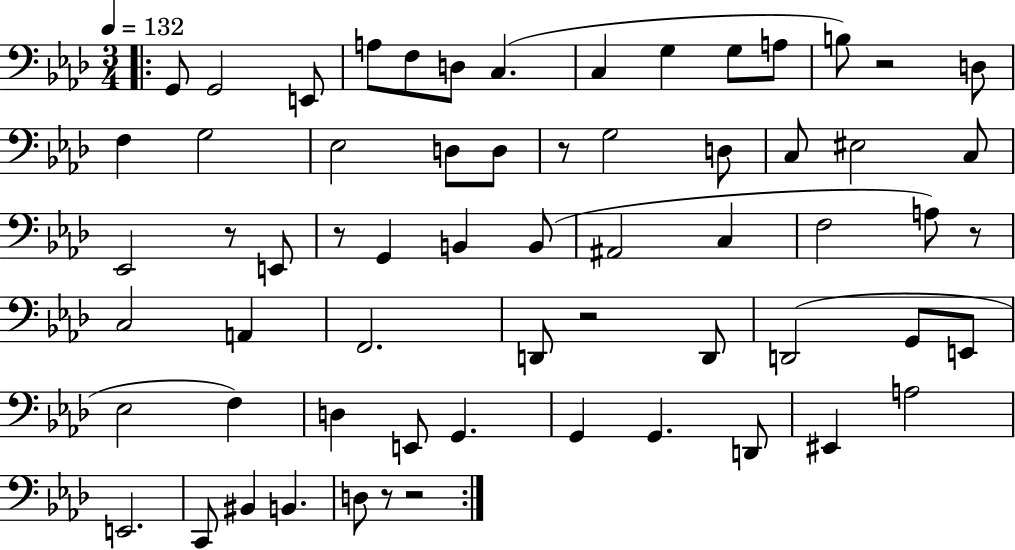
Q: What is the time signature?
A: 3/4